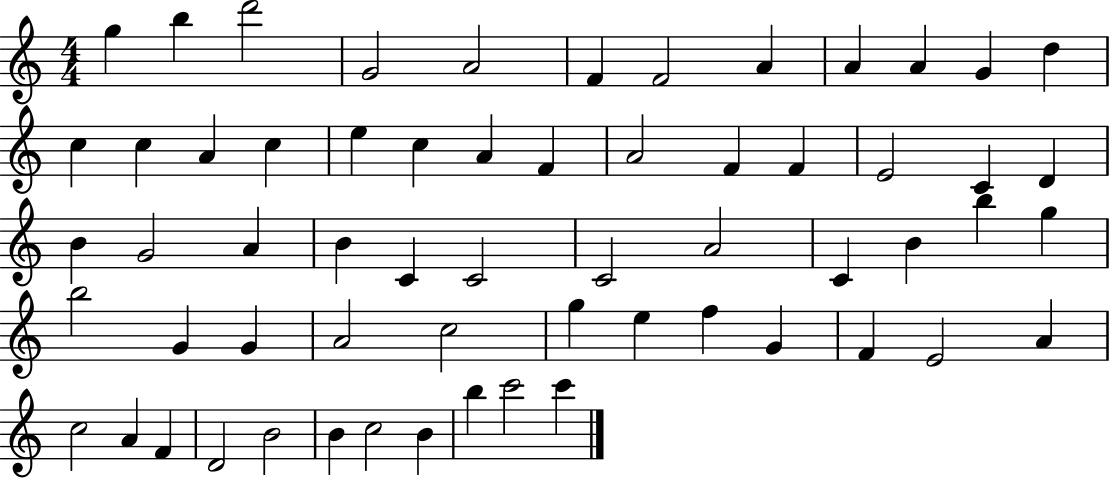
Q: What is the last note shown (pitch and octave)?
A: C6